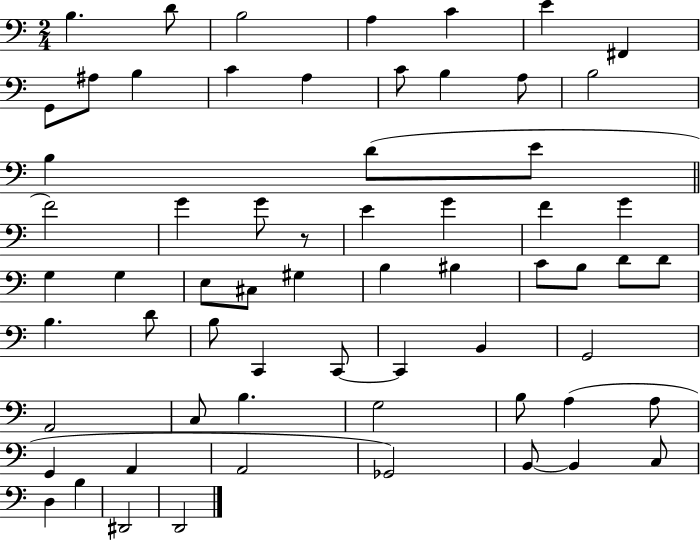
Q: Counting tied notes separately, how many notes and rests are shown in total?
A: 64